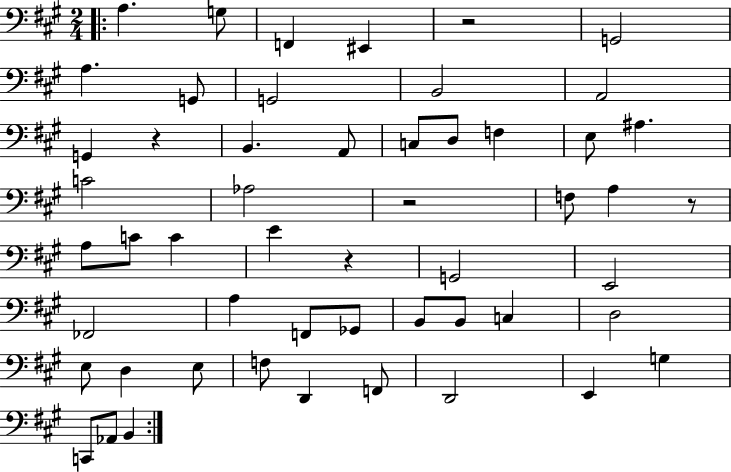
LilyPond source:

{
  \clef bass
  \numericTimeSignature
  \time 2/4
  \key a \major
  \repeat volta 2 { \bar ".|:" a4. g8 | f,4 eis,4 | r2 | g,2 | \break a4. g,8 | g,2 | b,2 | a,2 | \break g,4 r4 | b,4. a,8 | c8 d8 f4 | e8 ais4. | \break c'2 | aes2 | r2 | f8 a4 r8 | \break a8 c'8 c'4 | e'4 r4 | g,2 | e,2 | \break fes,2 | a4 f,8 ges,8 | b,8 b,8 c4 | d2 | \break e8 d4 e8 | f8 d,4 f,8 | d,2 | e,4 g4 | \break c,8 aes,8 b,4 | }
}